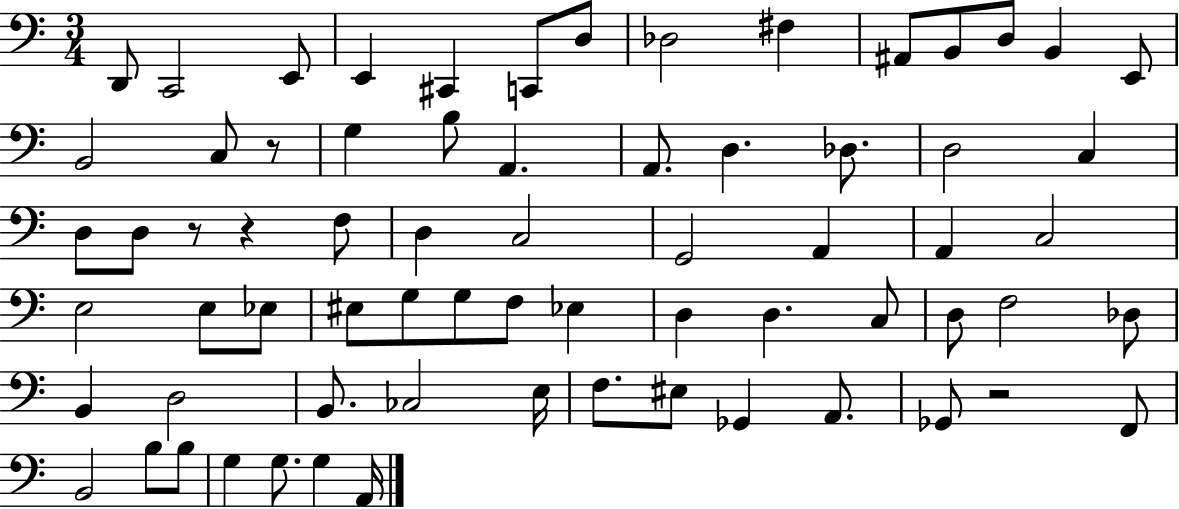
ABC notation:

X:1
T:
M:3/4
L:1/8
K:C clef=bass
D,, C,,4 E,, | E,,2 ^C,,2 =C,, D, | _D,4 ^F,2 | ^A,, B,, D, B,,2 E,, |
B,,4 C, z | G,2 B, A,,3 | A,,3/2 D,3 _D,3/2 | D,4 C,2 |
D, D, z z2 F, | D,2 C,4 | G,,4 A,,2 | A,,2 C,4 |
E,4 E, _E, | ^E, G, G, F, _E,2 | D,2 D,3 C, | D, F,4 _D, |
B,,2 D,4 | B,,3/2 _C,4 E,/2 | F,3/2 ^E, _G,,2 A,,3/2 | _G,, z4 F,, |
B,,4 B, B, | G,2 G,3/2 G,2 A,,/2 |]